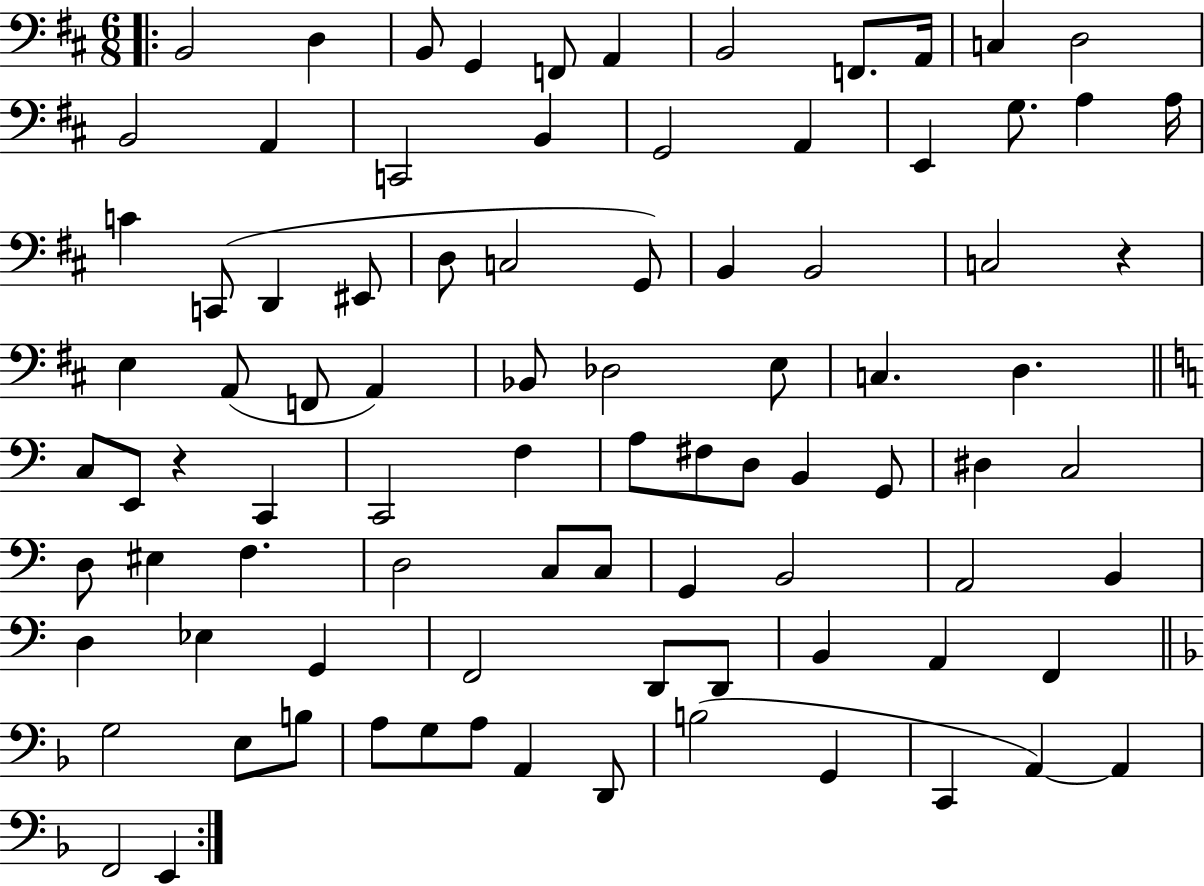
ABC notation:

X:1
T:
M:6/8
L:1/8
K:D clef=bass
|: B,,4 D,2 | B,, G,,2 =F,, A,,2 | B,,4 =F,,3/2 A,,/2 | =C,2 D,4 |
B,,4 A,,2 | =C,,4 B,,2 | G,,4 A,,2 | E,,2 G,3/2 A,2 A,/2 |
=C2 (=C,, D,,2 ^E,, | D, =C,4 G,,) | B,,2 B,,4 | =C,4 z2 |
E,2 (A,, =F,, A,,2) | _B,, _D,4 E, | =C,3 D,3 ||
K:C clef=bass
C, E,, z2 C,,2 | C,,4 F,2 | A, ^F, D, B,,2 G,, | ^D,2 C,4 |
D, ^E,2 F,3 | D,4 C, C, | G,,2 B,,4 | A,,4 B,,2 |
D,2 _E,2 G,,2 | F,,4 D,, D,, | B,,2 A,,2 F,,2 ||
K:F clef=bass
G,4 E, =B, | A, G, A, A,,2 D,, | (=B,4 G,,2 | C,,2 A,,2-) A,,2 |
F,,4 E,,2 :|